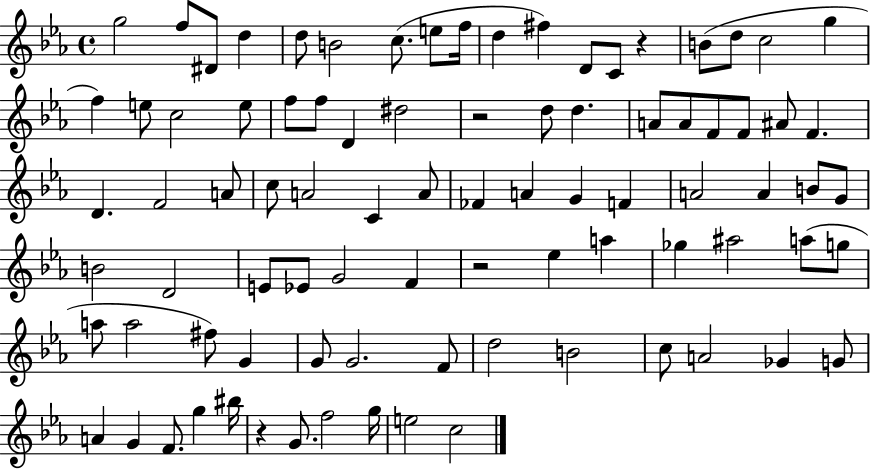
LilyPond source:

{
  \clef treble
  \time 4/4
  \defaultTimeSignature
  \key ees \major
  g''2 f''8 dis'8 d''4 | d''8 b'2 c''8.( e''8 f''16 | d''4 fis''4) d'8 c'8 r4 | b'8( d''8 c''2 g''4 | \break f''4) e''8 c''2 e''8 | f''8 f''8 d'4 dis''2 | r2 d''8 d''4. | a'8 a'8 f'8 f'8 ais'8 f'4. | \break d'4. f'2 a'8 | c''8 a'2 c'4 a'8 | fes'4 a'4 g'4 f'4 | a'2 a'4 b'8 g'8 | \break b'2 d'2 | e'8 ees'8 g'2 f'4 | r2 ees''4 a''4 | ges''4 ais''2 a''8( g''8 | \break a''8 a''2 fis''8) g'4 | g'8 g'2. f'8 | d''2 b'2 | c''8 a'2 ges'4 g'8 | \break a'4 g'4 f'8. g''4 bis''16 | r4 g'8. f''2 g''16 | e''2 c''2 | \bar "|."
}